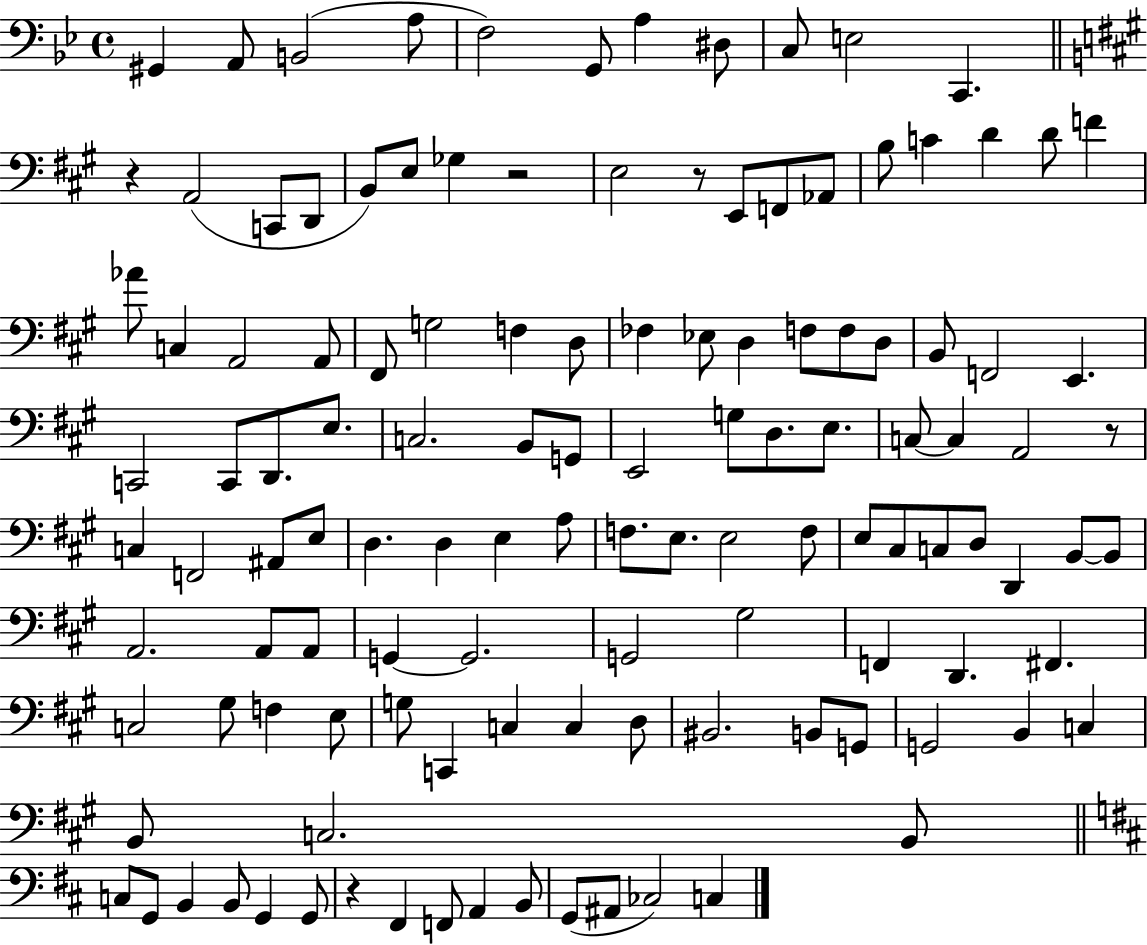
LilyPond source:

{
  \clef bass
  \time 4/4
  \defaultTimeSignature
  \key bes \major
  gis,4 a,8 b,2( a8 | f2) g,8 a4 dis8 | c8 e2 c,4. | \bar "||" \break \key a \major r4 a,2( c,8 d,8 | b,8) e8 ges4 r2 | e2 r8 e,8 f,8 aes,8 | b8 c'4 d'4 d'8 f'4 | \break aes'8 c4 a,2 a,8 | fis,8 g2 f4 d8 | fes4 ees8 d4 f8 f8 d8 | b,8 f,2 e,4. | \break c,2 c,8 d,8. e8. | c2. b,8 g,8 | e,2 g8 d8. e8. | c8~ c4 a,2 r8 | \break c4 f,2 ais,8 e8 | d4. d4 e4 a8 | f8. e8. e2 f8 | e8 cis8 c8 d8 d,4 b,8~ b,8 | \break a,2. a,8 a,8 | g,4~ g,2. | g,2 gis2 | f,4 d,4. fis,4. | \break c2 gis8 f4 e8 | g8 c,4 c4 c4 d8 | bis,2. b,8 g,8 | g,2 b,4 c4 | \break b,8 c2. b,8 | \bar "||" \break \key d \major c8 g,8 b,4 b,8 g,4 g,8 | r4 fis,4 f,8 a,4 b,8 | g,8( ais,8 ces2) c4 | \bar "|."
}